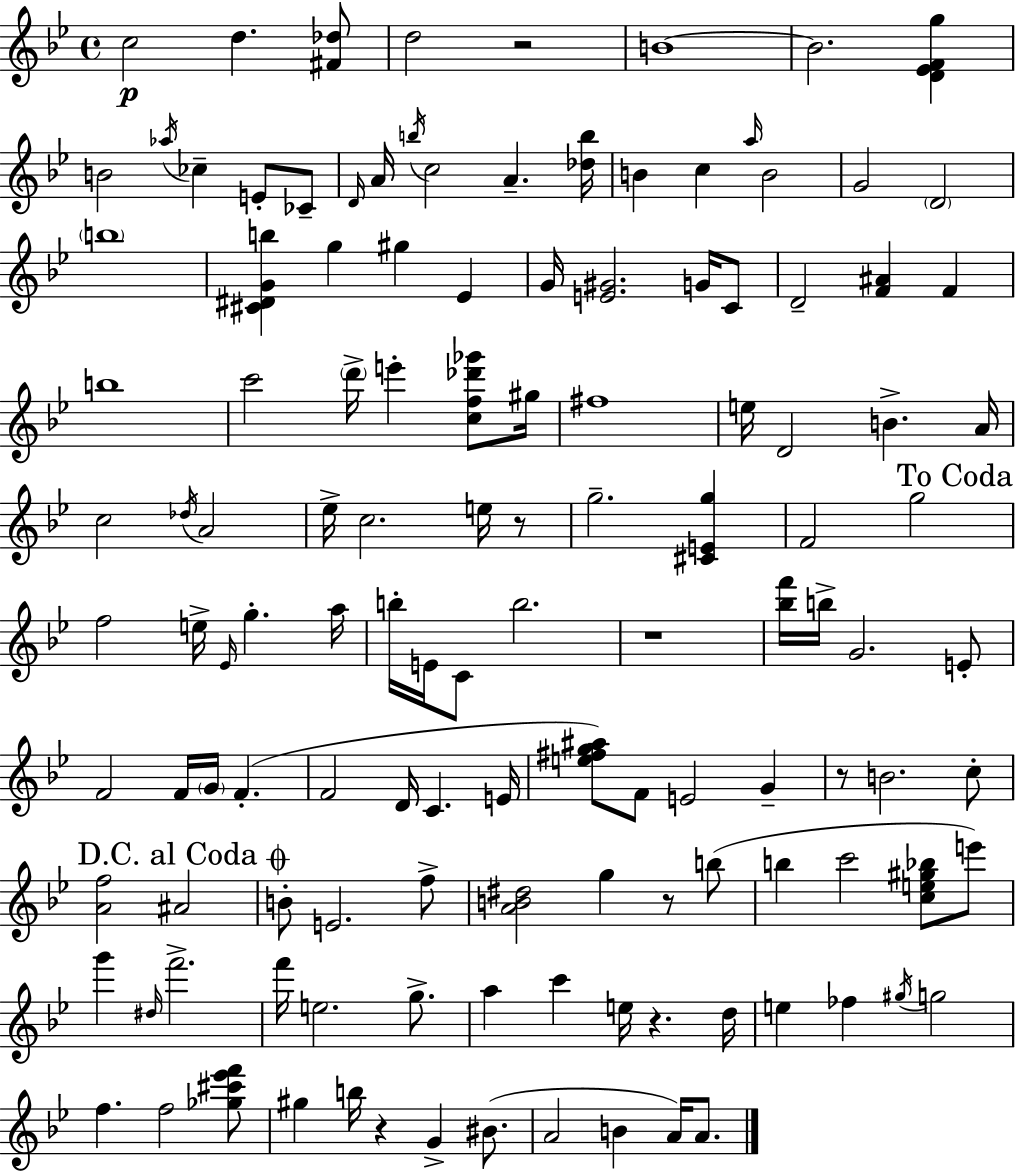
X:1
T:
M:C
L:1/8
K:Bb
!p!c4 d3 [^F_d] | d4 z4 | =B8- | =B6 [DEFg]2 |
=B4 {/_a/2} !tenuto!_c2 .=E !tenuto!_C | {D/2} A/2 {/=b/2} c4 !tenuto!A3 [_d=b]/2 | =B2 c2 {a/2} =B4 | G4 D4 |
=b8 | [^C^DG=b]2 g2 ^g2 E2 | G/2 [=E^G]6 =G/2 C | !tenuto!D4 [F^A]2 F2 |
=b8 | c'4 !accent!d'/2 .=e'2 [cf_d'_g'] ^g/2 | ^f8 | =e/2 D4 !accent!=B3 A/2 |
c4 {/_d/2} A4 | !accent!e/2 c6 =e/2 z | !tenuto!g6 [^C=Eg]2 | F4 g4 "^To Coda"|
f4 !accent!=e/2 {_E/2} .g3 a/2 | .=b/2 =E/2 C =b6 | z8 | [bf']/2 !accent!=b/2 G6 .=E |
F4 F/2 G/2 (.F3 | F4 D/2 C3 =E/2 | [=e^fg^a]) =F =E4 !tenuto!G2 | z =B6 .c |
[Af]4 ^A4 "^D.C. al Coda"| !coda!.=B =E6 !accent!f | [A=B^d]4 g2 z (=b | =b2 c'4 [c=e^g_b] =e') |
g'2 {^d/2} !accent!f'6 | f'/2 =e6 !accent!g3/2 | a2 c'2 =e/2 z3 d/2 | =e2 _f2 {/^g/2} =g4 |
f3 f4 [_g^c'e'f'] | ^g2 =b/2 z2 !accent!=G2 (^B3/2 | A4 =B2 A/2) A3/2 |]